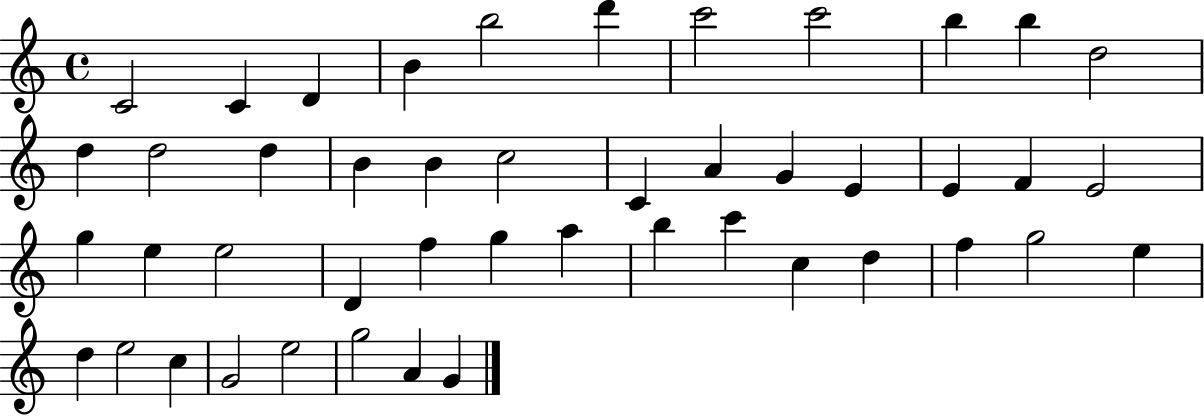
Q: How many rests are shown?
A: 0